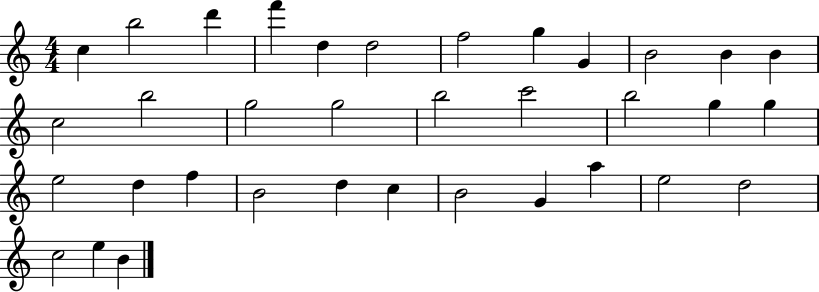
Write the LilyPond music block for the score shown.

{
  \clef treble
  \numericTimeSignature
  \time 4/4
  \key c \major
  c''4 b''2 d'''4 | f'''4 d''4 d''2 | f''2 g''4 g'4 | b'2 b'4 b'4 | \break c''2 b''2 | g''2 g''2 | b''2 c'''2 | b''2 g''4 g''4 | \break e''2 d''4 f''4 | b'2 d''4 c''4 | b'2 g'4 a''4 | e''2 d''2 | \break c''2 e''4 b'4 | \bar "|."
}